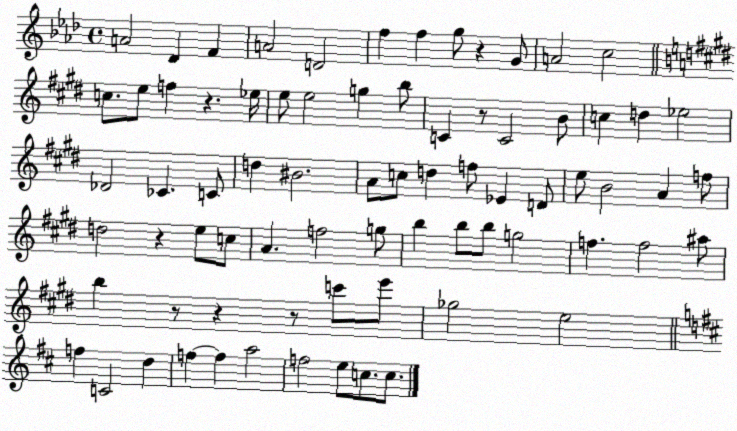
X:1
T:
M:C
L:1/8
K:Ab
=A4 D2 F2 | =A4 =D4 | f2 f2 g z2 G | =A4 c4 ||
K:E
=c3/2 e =f2 z3 _e/2 | e e4 =g2 b | =C2 z =C4 B | =c2 =d2 _e4 |
_D4 _C3 =C | =d2 ^B6 | A =c =d2 =f _E2 =D | e B4 A2 =f |
=d4 z2 e =c | A3 =f4 =g | b2 b b =g4 | =f3 =f4 ^a |
b2 z z2 z =c' e' | _g4 e4 ||
K:Bm
=f2 =C4 d2 | =f2- =f2 a4 | =f4 e =c3/2 =c3/2 |]